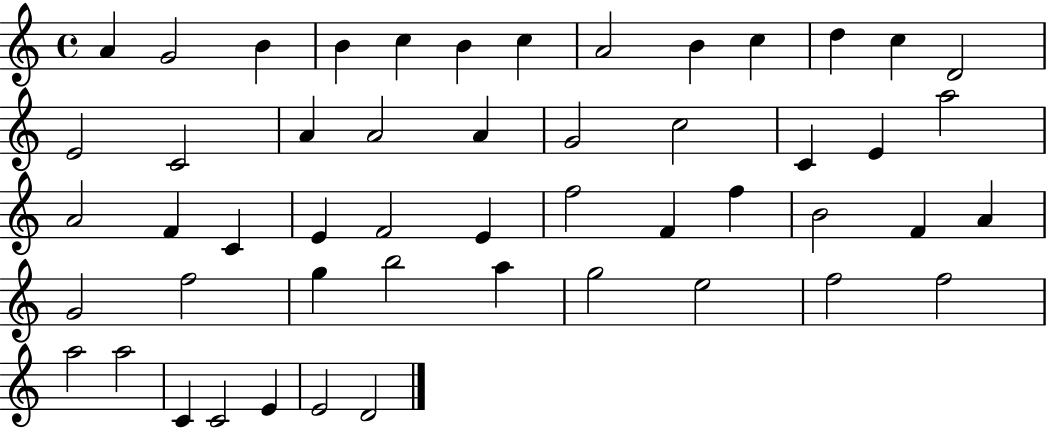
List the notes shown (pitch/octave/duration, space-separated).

A4/q G4/h B4/q B4/q C5/q B4/q C5/q A4/h B4/q C5/q D5/q C5/q D4/h E4/h C4/h A4/q A4/h A4/q G4/h C5/h C4/q E4/q A5/h A4/h F4/q C4/q E4/q F4/h E4/q F5/h F4/q F5/q B4/h F4/q A4/q G4/h F5/h G5/q B5/h A5/q G5/h E5/h F5/h F5/h A5/h A5/h C4/q C4/h E4/q E4/h D4/h